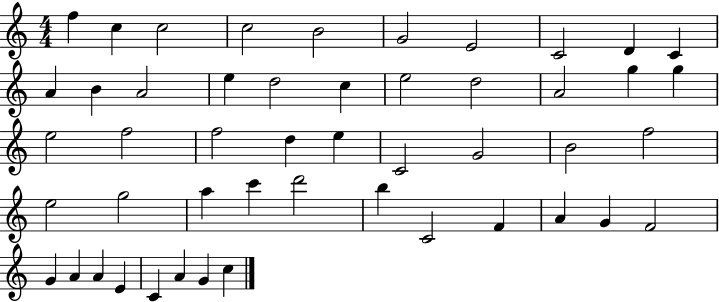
F5/q C5/q C5/h C5/h B4/h G4/h E4/h C4/h D4/q C4/q A4/q B4/q A4/h E5/q D5/h C5/q E5/h D5/h A4/h G5/q G5/q E5/h F5/h F5/h D5/q E5/q C4/h G4/h B4/h F5/h E5/h G5/h A5/q C6/q D6/h B5/q C4/h F4/q A4/q G4/q F4/h G4/q A4/q A4/q E4/q C4/q A4/q G4/q C5/q